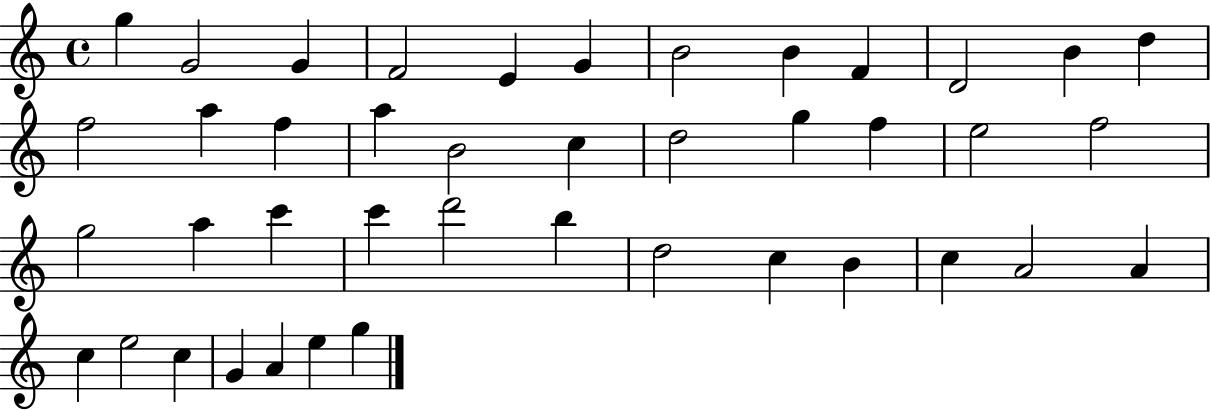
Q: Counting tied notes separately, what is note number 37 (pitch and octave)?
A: E5